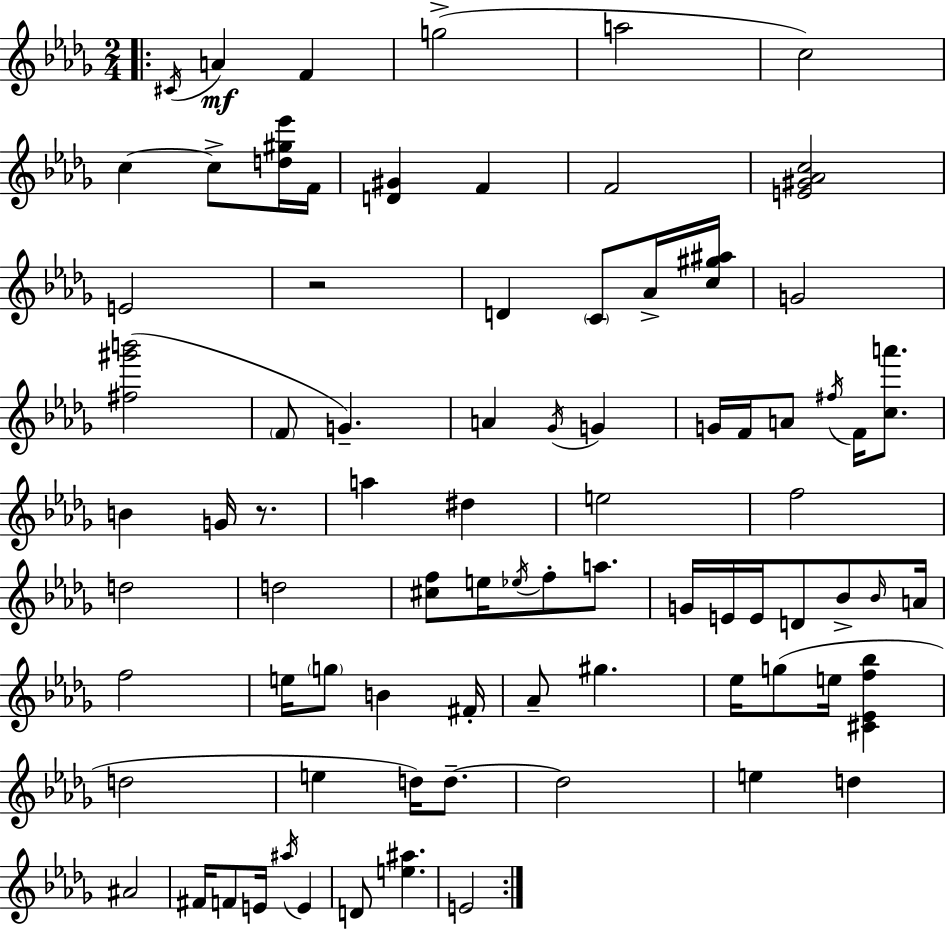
{
  \clef treble
  \numericTimeSignature
  \time 2/4
  \key bes \minor
  \repeat volta 2 { \bar ".|:" \acciaccatura { cis'16 }\mf a'4 f'4 | g''2->( | a''2 | c''2) | \break c''4~ c''8-> <d'' gis'' ees'''>16 f'16 | <d' gis'>4 f'4 | f'2 | <e' gis' aes' c''>2 | \break e'2 | r2 | d'4 \parenthesize c'8 aes'16-> <c'' gis'' ais''>16 | g'2 | \break <fis'' gis''' b'''>2( | \parenthesize f'8 g'4.--) | a'4 \acciaccatura { ges'16 } g'4 | g'16 f'16 a'8 \acciaccatura { fis''16 } f'16 <c'' a'''>8. | \break b'4 g'16 r8. | a''4 dis''4 | e''2 | f''2 | \break d''2 | d''2 | <cis'' f''>8 e''16 \acciaccatura { ees''16 } f''8-. a''8. | g'16 e'16 e'16 d'8 bes'8-> \grace { bes'16 } a'16 | \break f''2 | e''16 \parenthesize g''8 b'4 fis'16-. | aes'8-- gis''4. | ees''16 g''8( e''16 <cis' ees' f'' bes''>4 | \break d''2 | e''4 d''16) d''8.--~ | d''2 | e''4 d''4 | \break ais'2 | fis'16 f'8 e'16 \acciaccatura { ais''16 } e'4 | d'8 <e'' ais''>4. | e'2 | \break }
}